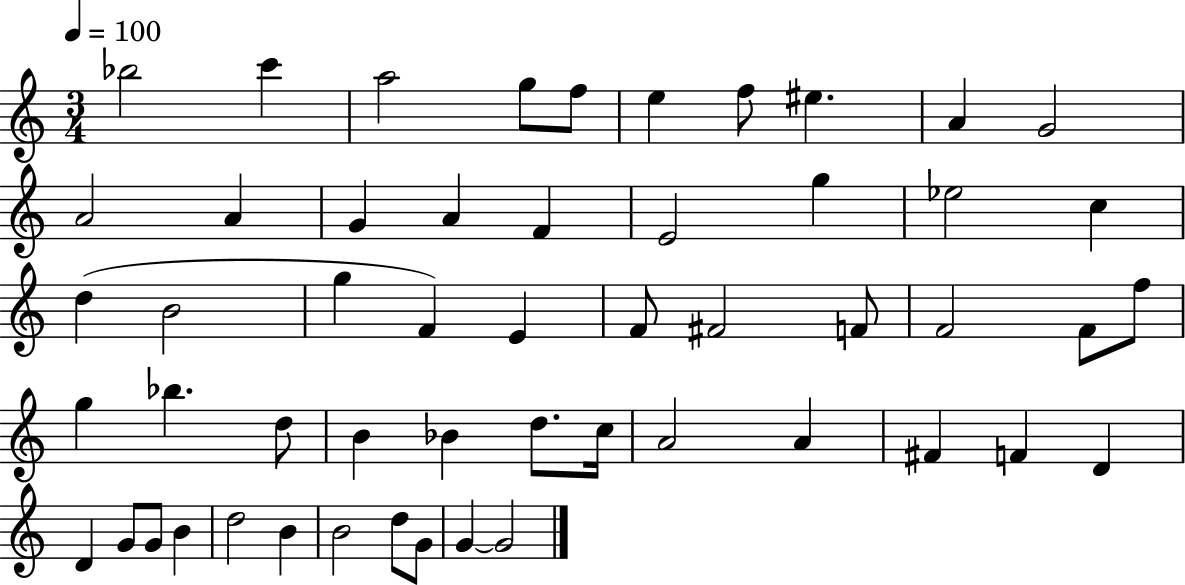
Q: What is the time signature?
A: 3/4